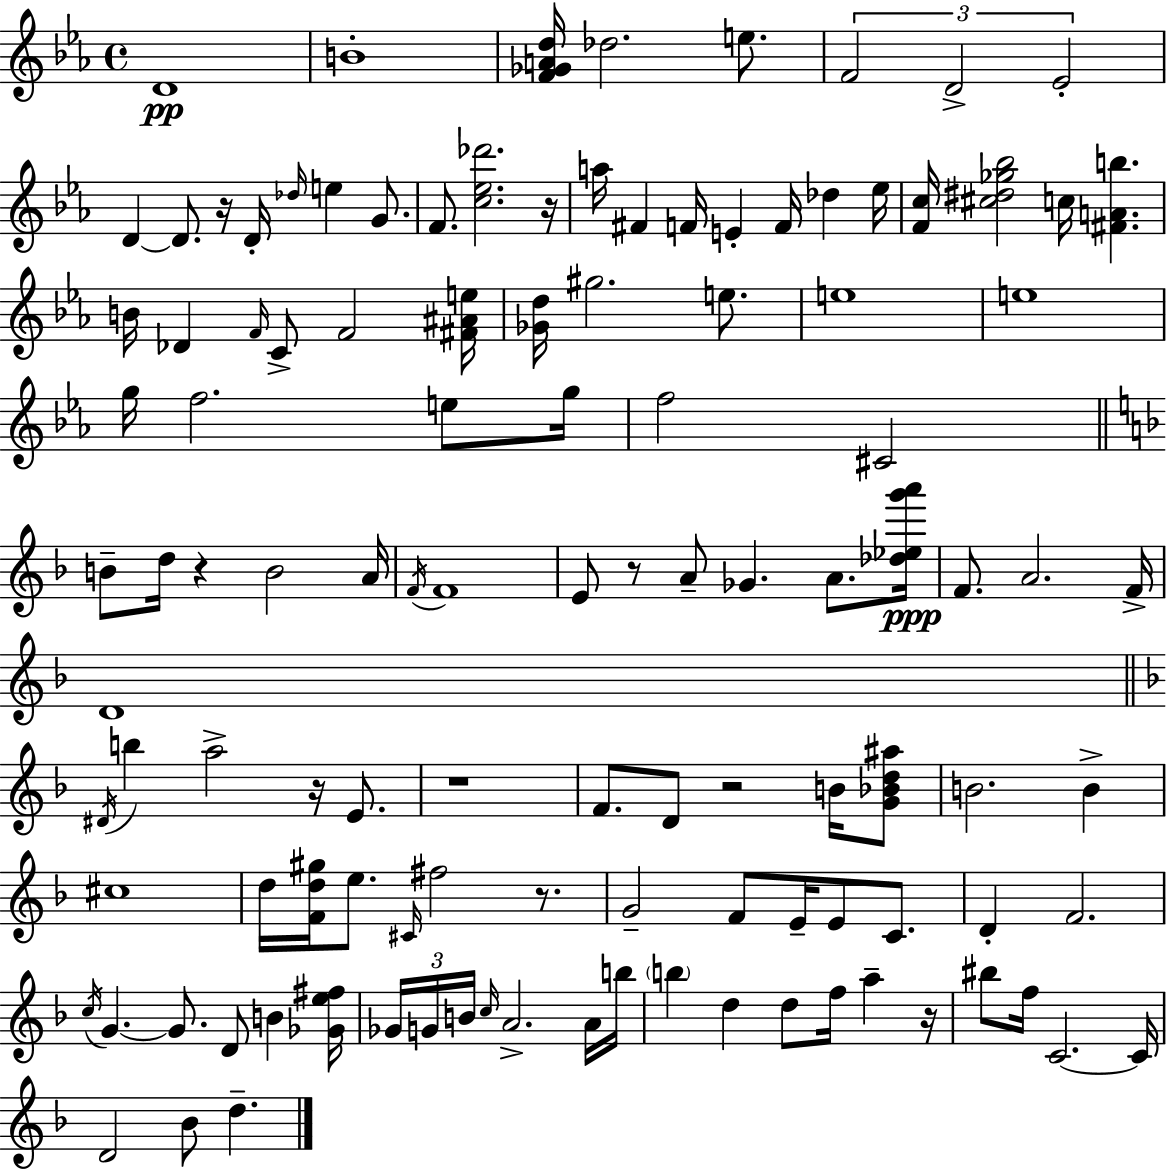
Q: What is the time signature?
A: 4/4